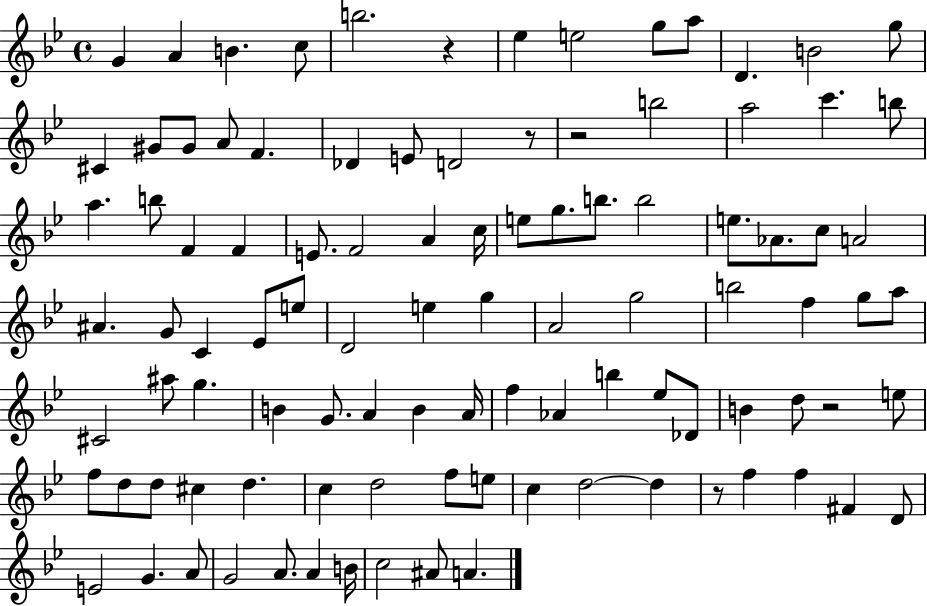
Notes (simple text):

G4/q A4/q B4/q. C5/e B5/h. R/q Eb5/q E5/h G5/e A5/e D4/q. B4/h G5/e C#4/q G#4/e G#4/e A4/e F4/q. Db4/q E4/e D4/h R/e R/h B5/h A5/h C6/q. B5/e A5/q. B5/e F4/q F4/q E4/e. F4/h A4/q C5/s E5/e G5/e. B5/e. B5/h E5/e. Ab4/e. C5/e A4/h A#4/q. G4/e C4/q Eb4/e E5/e D4/h E5/q G5/q A4/h G5/h B5/h F5/q G5/e A5/e C#4/h A#5/e G5/q. B4/q G4/e. A4/q B4/q A4/s F5/q Ab4/q B5/q Eb5/e Db4/e B4/q D5/e R/h E5/e F5/e D5/e D5/e C#5/q D5/q. C5/q D5/h F5/e E5/e C5/q D5/h D5/q R/e F5/q F5/q F#4/q D4/e E4/h G4/q. A4/e G4/h A4/e. A4/q B4/s C5/h A#4/e A4/q.